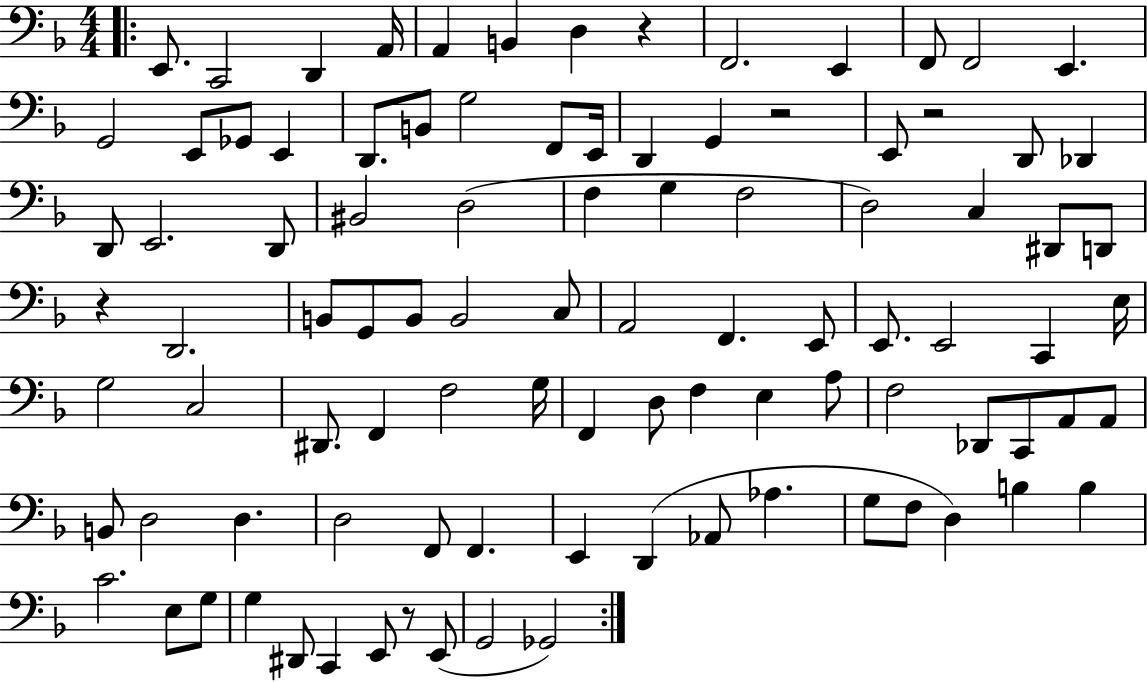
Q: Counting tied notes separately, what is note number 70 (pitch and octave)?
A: D3